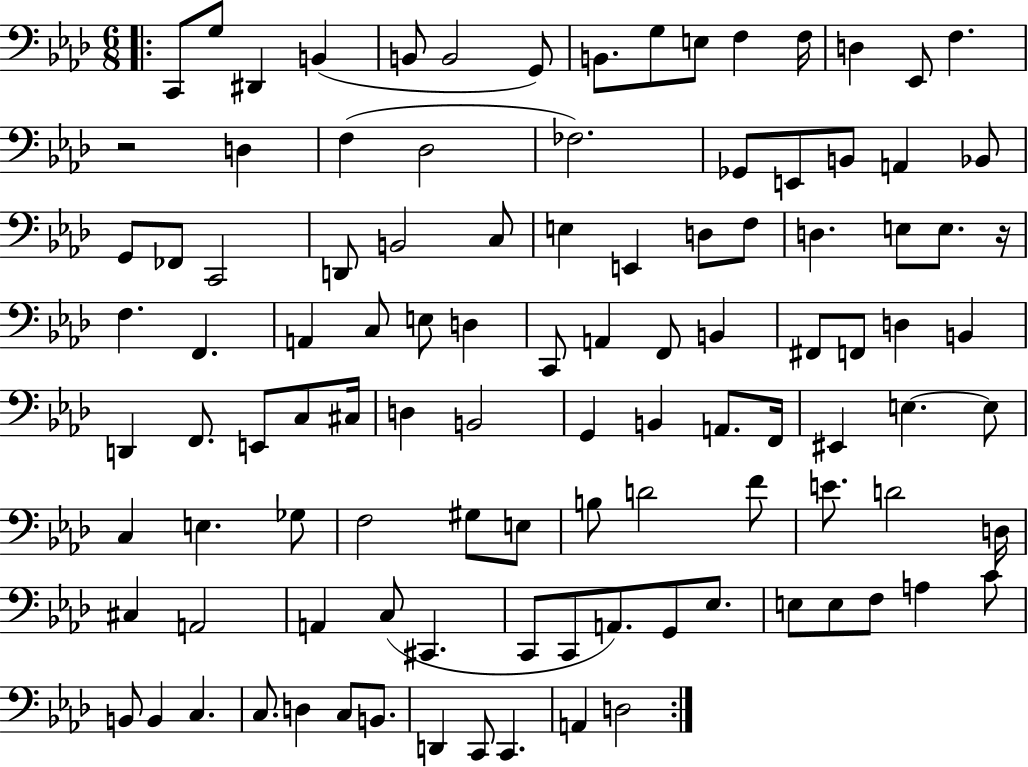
X:1
T:
M:6/8
L:1/8
K:Ab clef=bass
|: C,, G, ^D,,2 (=B,,2 | =B,, =B,,4 G,,) | =B,,3/2 G, =E, F,2 F,/2 | =D,2 E,, F,3 |
z4 =D,2 | (F,2 D,4 | _F,6) | _G,, =E,, =B,, =A,,2 _B,, |
G,, _F,, C,,4 | =D,, =B,,4 C, | =E,2 =E,,2 =D, F, | =D,3 =E, =E,3/2 z/2 |
F,3 F,,3 | =A,,2 C, =E, =D,2 | C,, =A,,2 F,, =B,,2 | ^F,, =F,, =D,2 =B,,2 |
=D,,2 F,,3/2 =E,, C, ^C,/2 | =D,2 =B,,4 | G,,2 =B,,2 =A,,3/2 F,,/2 | ^E,,2 =E,3- =E, |
C,2 =E,3 _G, | F,4 ^G, =E, | =B, =D4 F | =E3/2 =D4 =D,/2 |
^C,2 =A,,4 | =A,,2 (C, ^C,,3 | C,, C,, =A,,3/2) G,, E,3/2 | =E, =E, F, =A,2 C |
=B,, =B,,2 C,3 | C,3/2 =D,2 C, =B,,3/2 | =D,,2 C,, C,,3 | =A,,2 =D,4 :|